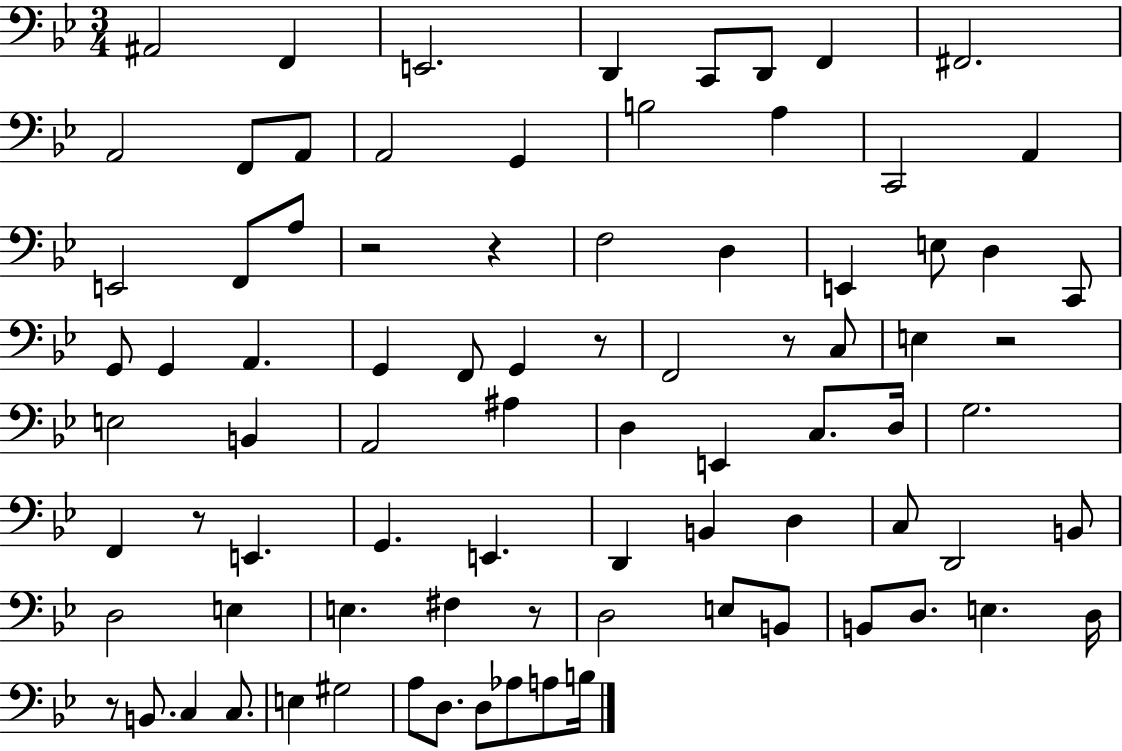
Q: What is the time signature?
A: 3/4